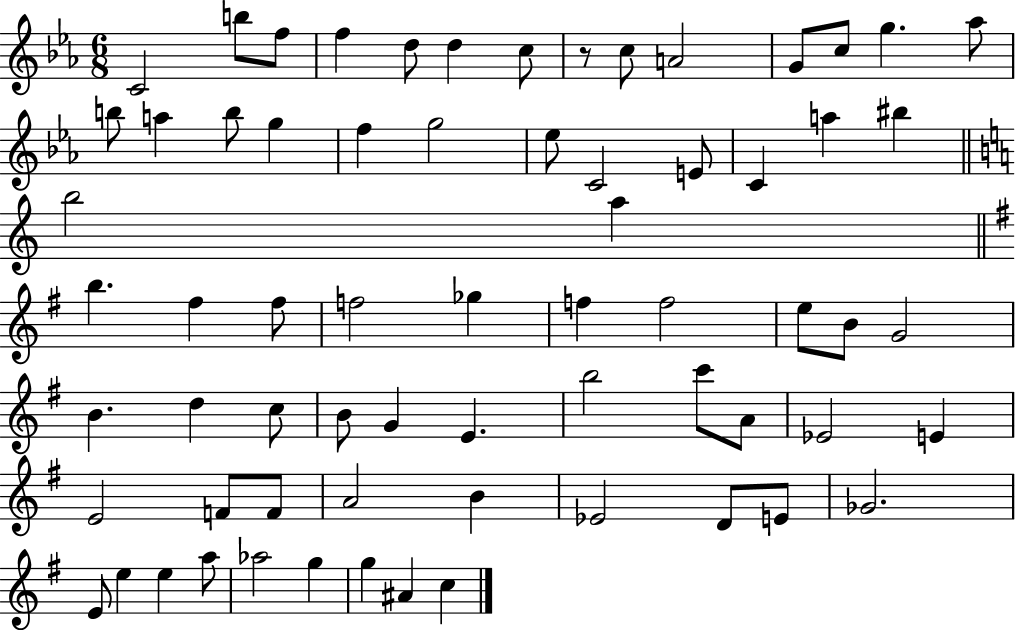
C4/h B5/e F5/e F5/q D5/e D5/q C5/e R/e C5/e A4/h G4/e C5/e G5/q. Ab5/e B5/e A5/q B5/e G5/q F5/q G5/h Eb5/e C4/h E4/e C4/q A5/q B#5/q B5/h A5/q B5/q. F#5/q F#5/e F5/h Gb5/q F5/q F5/h E5/e B4/e G4/h B4/q. D5/q C5/e B4/e G4/q E4/q. B5/h C6/e A4/e Eb4/h E4/q E4/h F4/e F4/e A4/h B4/q Eb4/h D4/e E4/e Gb4/h. E4/e E5/q E5/q A5/e Ab5/h G5/q G5/q A#4/q C5/q